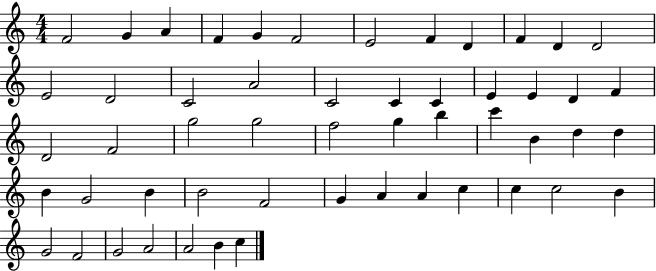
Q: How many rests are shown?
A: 0